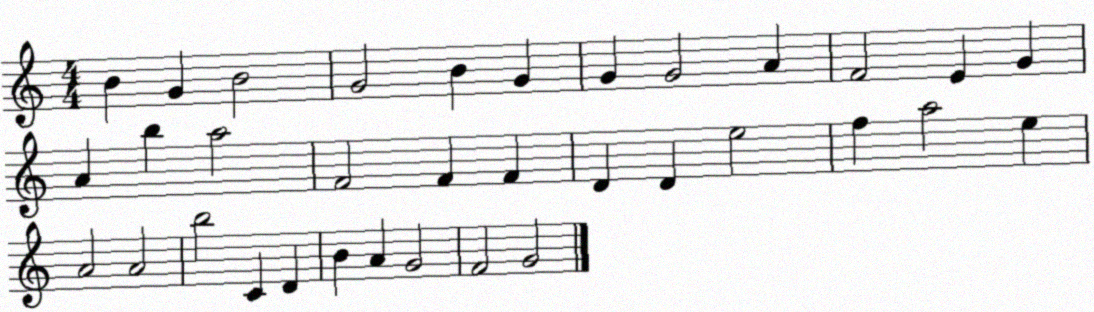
X:1
T:
M:4/4
L:1/8
K:C
B2 G2 B4 | G4 B2 G2 | G2 G4 A2 | F4 E2 G2 |
A2 b2 a4 | F4 F2 F2 | D2 D2 e4 | f2 a4 e2 |
A4 A4 | b4 C2 D2 | B2 A2 G4 | F4 G4 |]